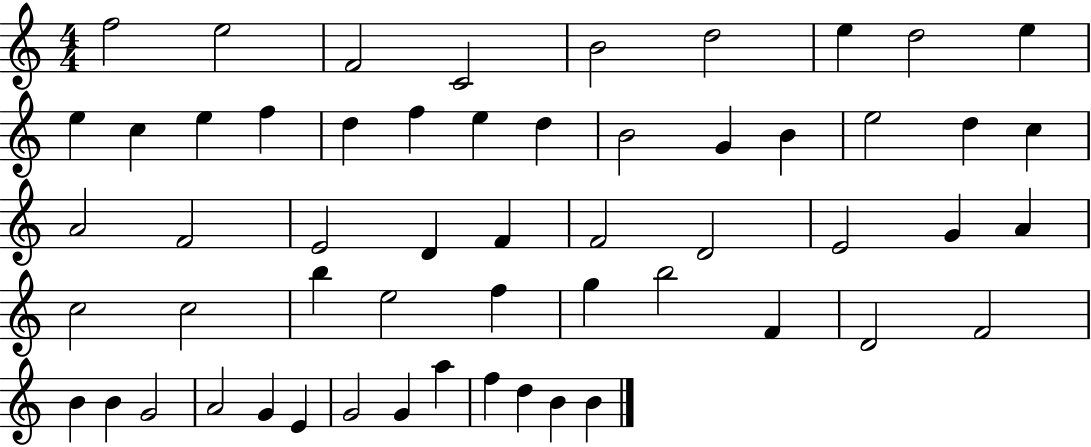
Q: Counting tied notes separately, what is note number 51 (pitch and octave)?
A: G4